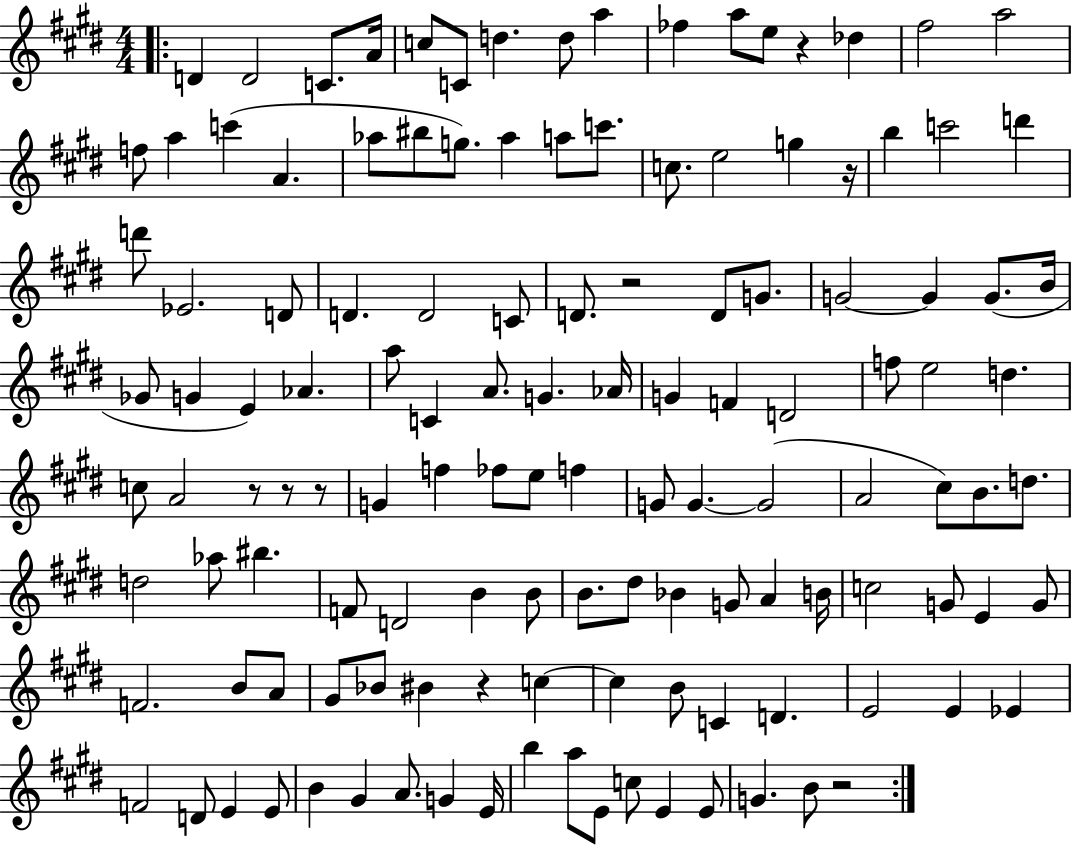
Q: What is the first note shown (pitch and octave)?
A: D4